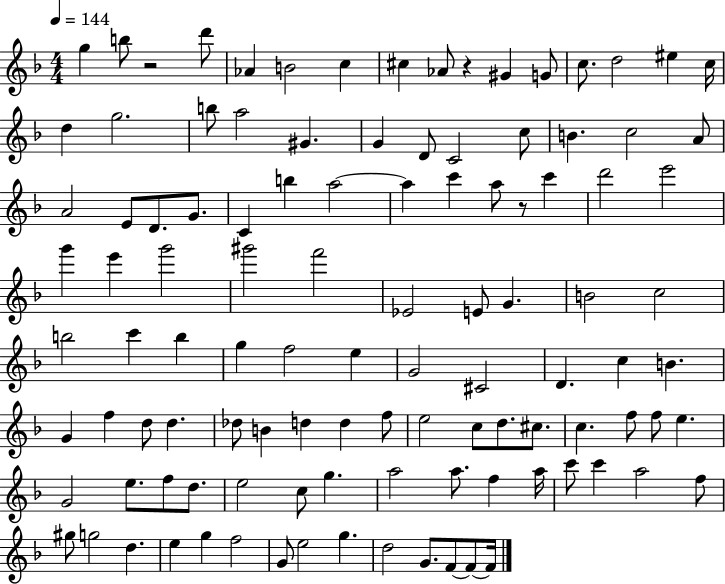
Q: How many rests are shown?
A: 3